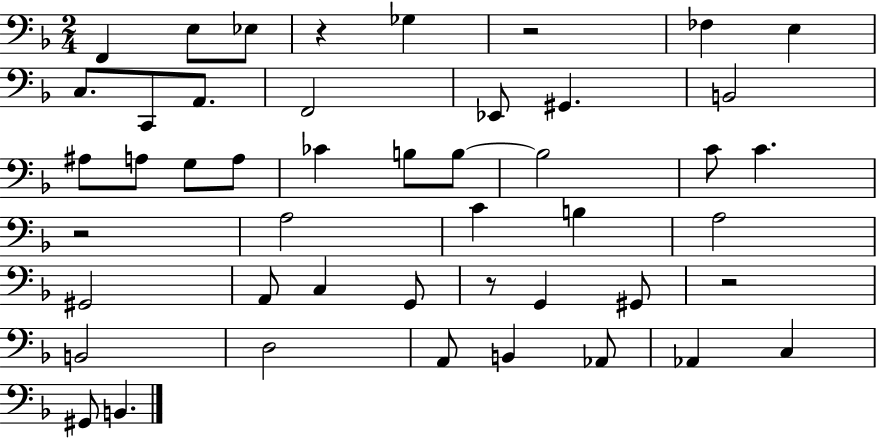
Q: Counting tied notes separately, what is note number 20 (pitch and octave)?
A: B3